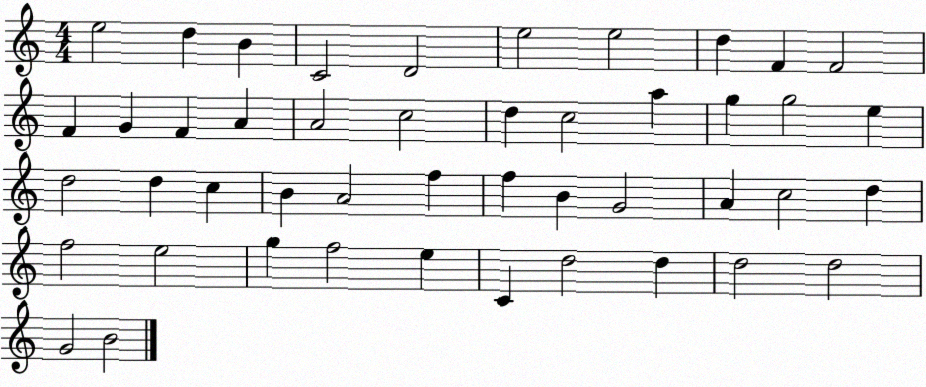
X:1
T:
M:4/4
L:1/8
K:C
e4 d2 B2 | C4 D4 | e4 e4 | d2 F2 F4 |
F2 G2 F2 A2 | A4 c4 | d2 c4 a2 | g2 g4 e2 |
d4 d2 c2 | B2 A4 f2 | f2 B2 G4 | A2 c4 d2 |
f4 e4 | g2 f4 e2 | C2 d4 d2 | d4 d4 |
G4 B4 |]